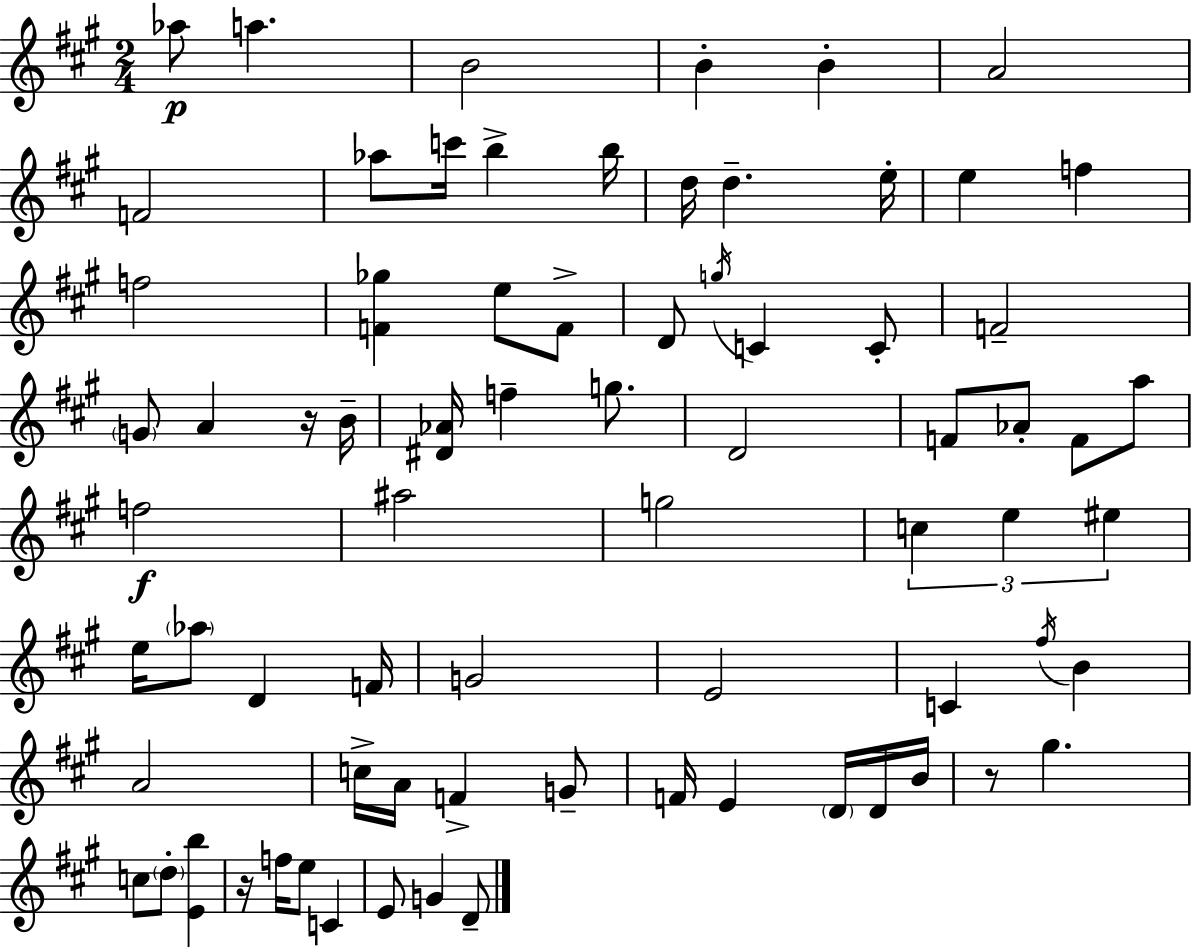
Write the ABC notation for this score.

X:1
T:
M:2/4
L:1/8
K:A
!p!_a =a3 | B4 | .B2 .B2 | A4 |
=F4 | _a =c'/2 !accent!b2 b/2 | d/2 !tenuto!d3 .e/2 | e2 =f2 |
=f4 | [=F_g]2 e !accent!=F | D {/=g/2} =C2 .=C | !tenuto!=F4 |
=G A2 z/2 !tenuto!B/2 | [^D_A]/2 !tenuto!=f2 =g3/2 | D4 | =F ._A =F =a |
!f!=f4 | ^a4 | =g4 | (3=c2 e2 ^e2 |
e/2 _a D2 =F/2 | =G4 | E4 | =C2 {/f/2} B2 |
A4 | !accent!=c/2 A/2 !accent!=F2 !tenuto!=G | =F/2 E2 D/2 D/2 B/2 | z g3 |
=c .d [Eb]2 | z/2 =f/2 e =C2 | E =G2 !tenuto!D |]